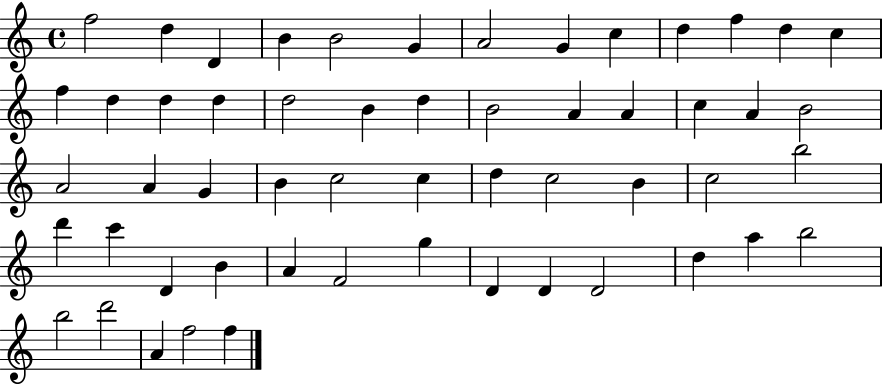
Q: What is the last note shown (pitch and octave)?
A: F5